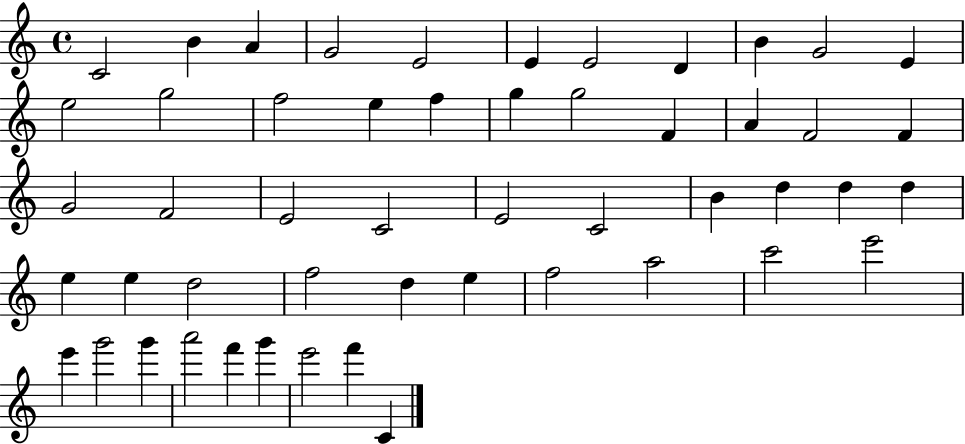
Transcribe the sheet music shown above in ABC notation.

X:1
T:
M:C
L:1/8
K:C
C4 B2 A2 | G4 E4 | E2 E4 D2 | B2 G4 E2 |
e4 g4 | f4 e2 f2 | g2 g4 F2 | A2 F4 F2 |
G4 F4 | E4 C4 | E4 C4 | B2 d2 d2 d2 |
e2 e2 d4 | f4 d2 e2 | f4 a4 | c'4 e'4 |
e'2 g'4 g'2 | a'4 f'2 g'2 | e'4 f'2 C2 |]